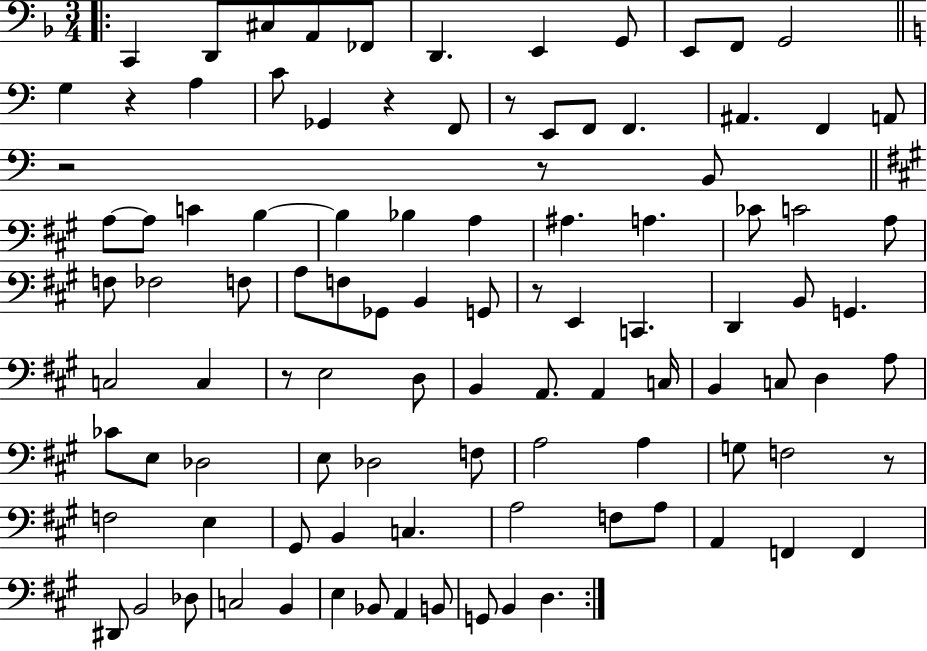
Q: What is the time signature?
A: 3/4